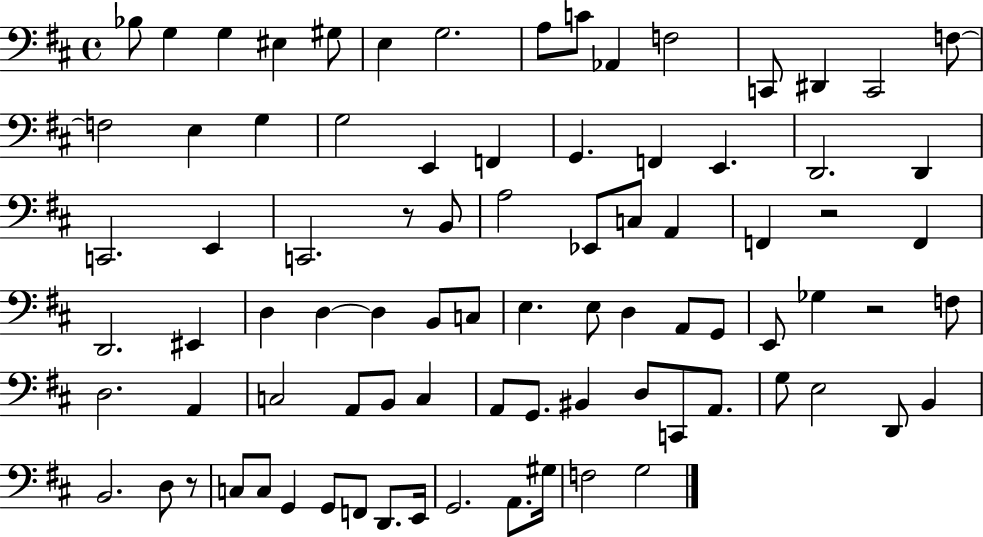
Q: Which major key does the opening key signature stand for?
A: D major